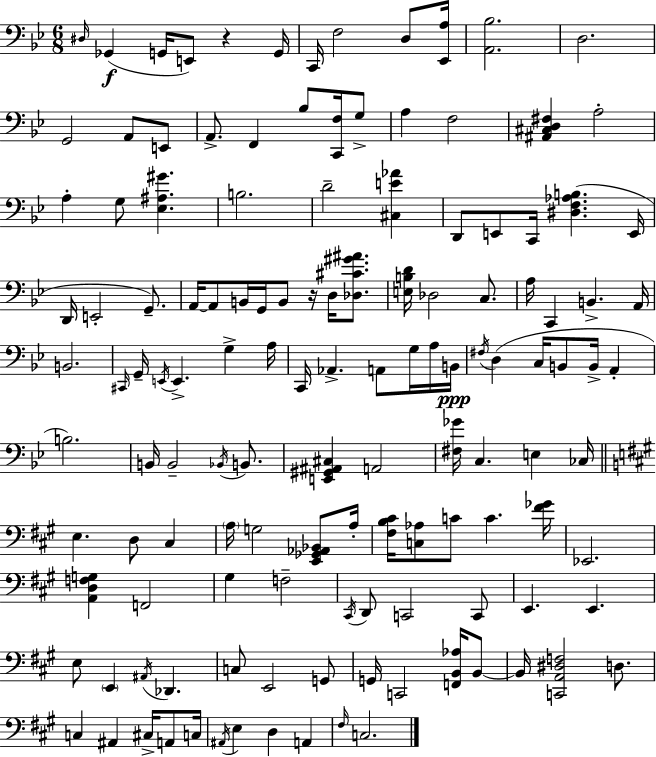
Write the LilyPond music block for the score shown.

{
  \clef bass
  \numericTimeSignature
  \time 6/8
  \key bes \major
  \grace { dis16 }\f ges,4( g,16 e,8) r4 g,16 | c,16 f2 d8 <ees, a>16 | <a, bes>2. | d2. | \break g,2 a,8 e,8 | a,8.-> f,4 bes8 <c, f>16 g8-> | a4 f2 | <ais, cis d fis>4 a2-. | \break a4-. g8 <ees ais gis'>4. | b2. | d'2-- <cis e' aes'>4 | d,8 e,8 c,16 <dis f aes b>4.( e,16 | \break d,16 e,2-. g,8.--) | a,16~ a,8 b,16 g,16 b,8 r16 d16 <des cis' gis' ais'>8. | <e b d'>16 des2 c8. | a16 c,4 b,4.-> a,16 | \break b,2. | \grace { cis,16 } g,16-- \acciaccatura { e,16 } e,4.-> g4-> a16 | c,16 aes,4.-> a,8 g16 a16 b,16\ppp | \acciaccatura { fis16 } d4( c16 b,8 b,16-> a,4-. | \break b2.) | b,16 b,2-- \acciaccatura { bes,16 } b,8. | <e, gis, ais, cis>4 a,2 | <fis ges'>16 c4. e4 ces16 | \break \bar "||" \break \key a \major e4. d8 cis4 | \parenthesize a16 g2 <e, ges, aes, bes,>8 a16-. | <fis b cis'>16 <c aes>8 c'8 c'4. <fis' ges'>16 | ees,2. | \break <a, d f g>4 f,2 | gis4 f2-- | \acciaccatura { cis,16 } d,8 c,2 c,8 | e,4. e,4. | \break e8 \parenthesize e,4 \acciaccatura { ais,16 } des,4. | c8 e,2 g,8 | g,16 c,2 <f, b, aes>16 b,8~ | b,16 <c, a, dis f>2 d8. | \break c4 ais,4 cis16-> a,8 c16 | \acciaccatura { ais,16 } e4 d4 a,4 | \grace { fis16 } c2. | \bar "|."
}